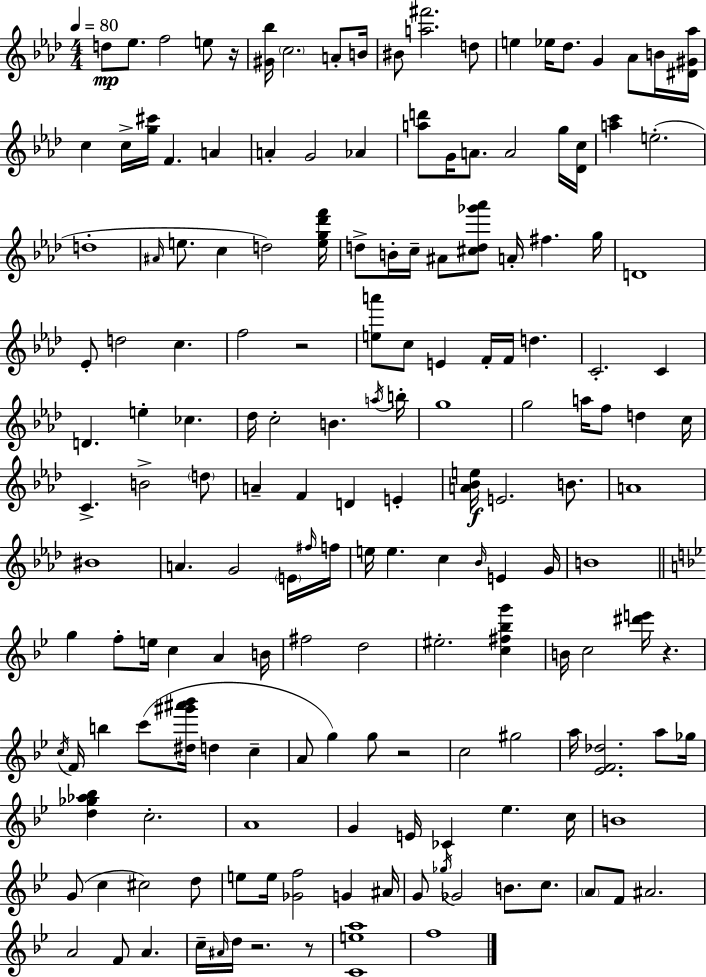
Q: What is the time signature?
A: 4/4